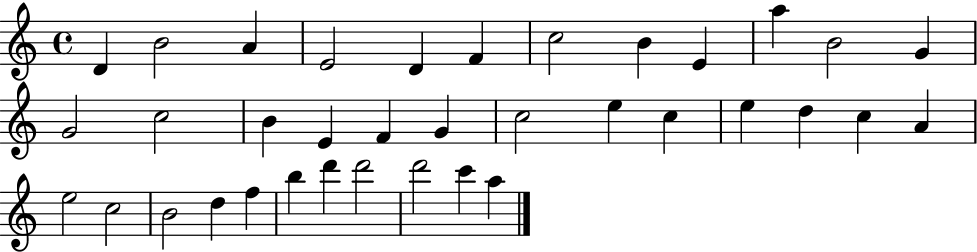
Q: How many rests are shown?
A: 0